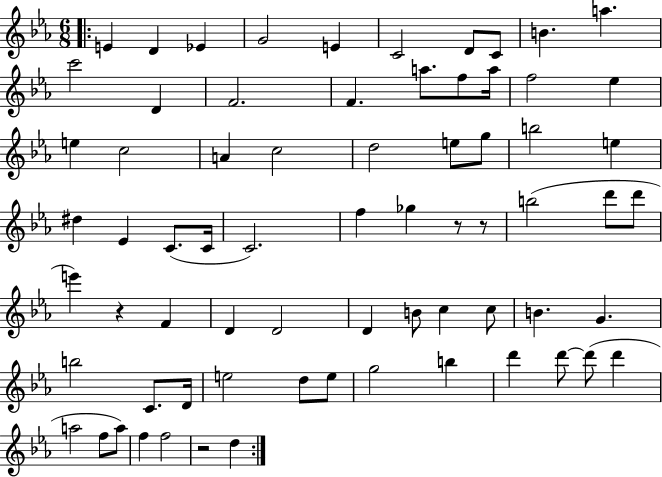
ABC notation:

X:1
T:
M:6/8
L:1/8
K:Eb
|: =E2 D2 _E2 | G4 =E2 | C4 D C | =B3 =a3 |
c'4 D2 | F6 | F3 =a3/2 f =a/2 | f4 e2 |
=e2 c4 | =A2 c4 | d4 =e g | =b4 =e2 |
^d2 E2 (C3/2 C/2 | C6) | f2 _g2 z z | (=b4 d' d' |
=e'2) z2 F2 | D2 D4 | D2 =B c2 c | =B3 G3 |
=b4 C3/2 D/2 | =e4 d =e | g4 =b2 | d'2 d'- (d' d'2 |
=a4 f =a) | f2 f4 | z4 d2 :|